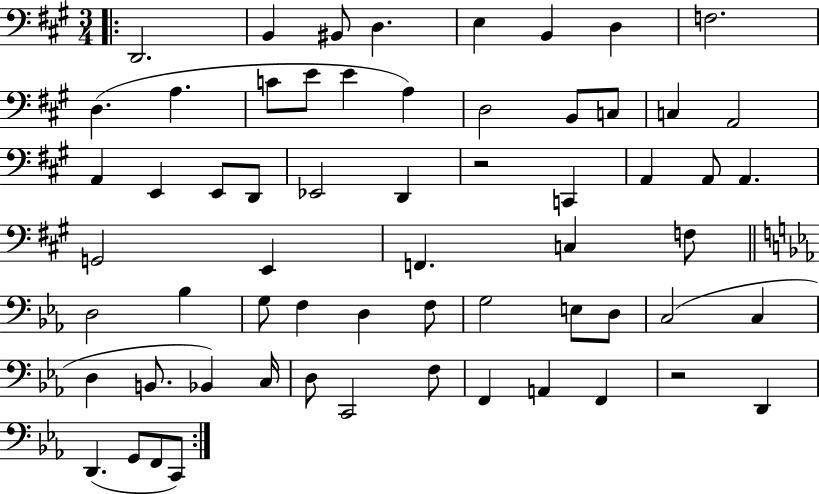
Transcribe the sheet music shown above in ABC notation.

X:1
T:
M:3/4
L:1/8
K:A clef=bass
|: D,,6 | B,,2 ^B,, D,3 | E,2 B,,2 D,2 | =F,6 |
(D,3 A,3 | =C E E2 A,2) | D,4 B,, =C, | =C,2 A,,4 |
A,,2 E,,2 E,, D,, | _E,,4 D,,2 | z4 =C,,2 | A,,2 A,, A,,3 |
=G,,4 E,,2 | =F,,3 =C,2 =F, ||
K:Cm clef=bass
D,4 B,2 | G, F,2 D,2 F, | G,4 =E, D, | (C,4 C,2 |
D,2 =B,,3/2 _B,,2) C,/2 | D, C,,4 F, | F,,2 =A,,2 F,,2 | z4 D,,2 |
(D,,3 G,, F,, C,,) :|